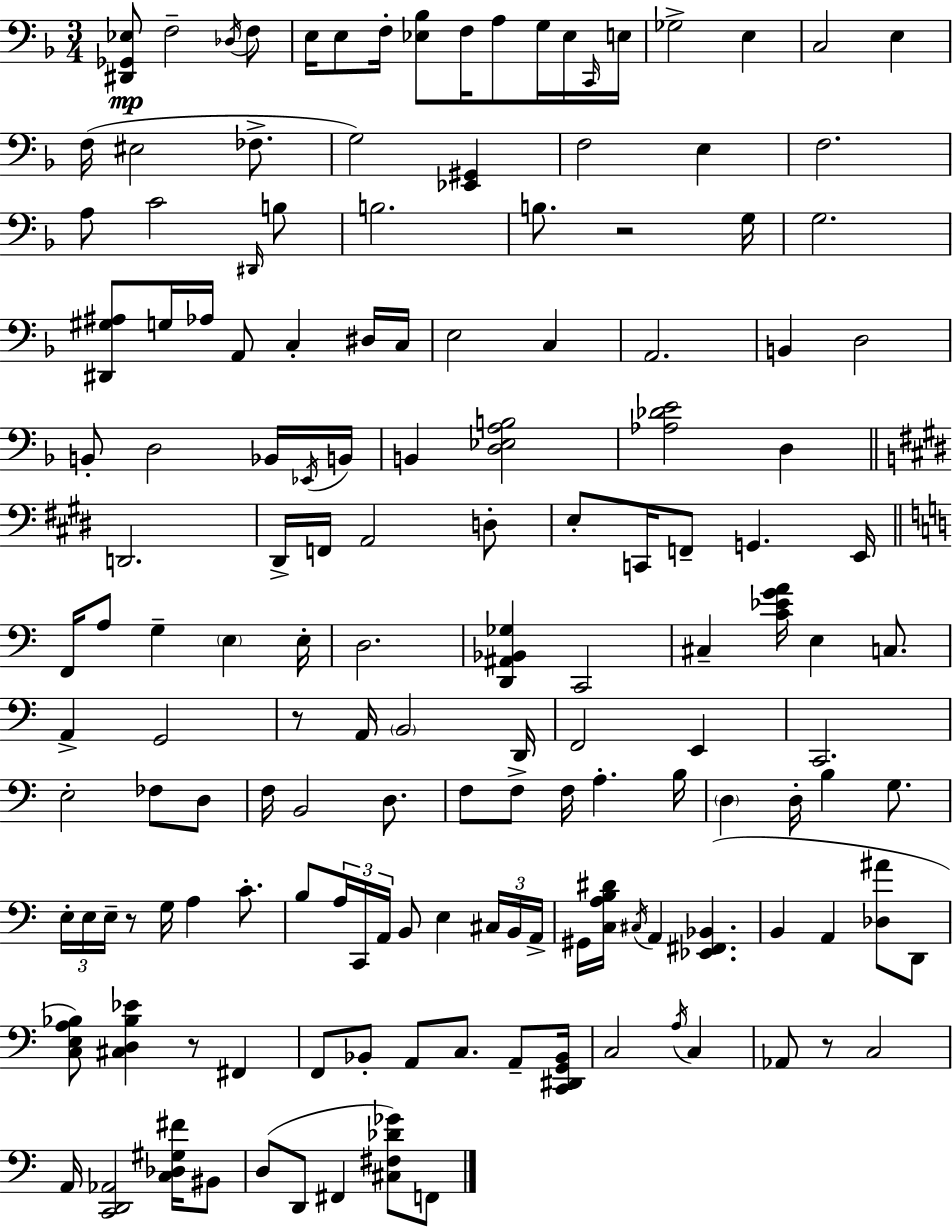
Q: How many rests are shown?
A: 5